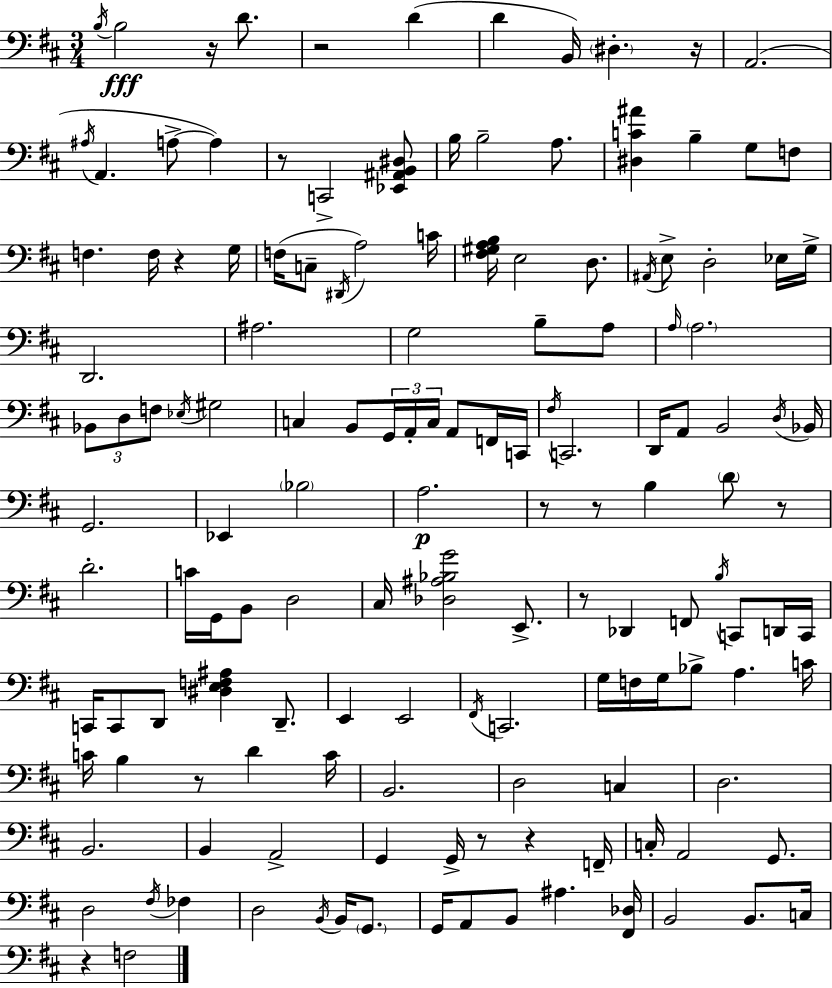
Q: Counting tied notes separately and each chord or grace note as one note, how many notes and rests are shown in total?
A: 145